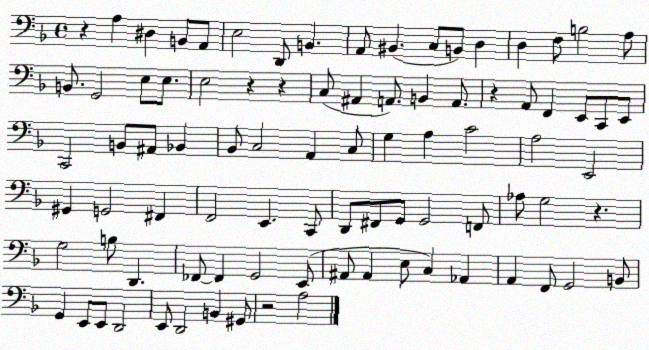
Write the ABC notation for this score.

X:1
T:
M:C
L:1/8
K:F clef=bass
z2 A,2 ^D,2 =B,, A,, | E,4 D,, =B,,3 | A,, (^B,,3 C, =B,,) D,2 | D,2 F, =B,4 A, |
=B,,3/2 G,,4 E, E,3/2 | E,4 z2 z2 | (C, ^A,,2 =A,,3/2) =B,,2 =A,,3/2 | z2 A,, F,,2 E,, C,, E,, |
C,,4 =B,, ^A,, _B,,2 | B,, C,4 A,,2 C, | G,2 A,2 C4 | A,4 E,,4 |
^G,,2 =G,,4 ^F,,2 | F,,4 E,,3 C,, | D,, ^F,, G,, G,,4 =F,, | _A, G,4 z3 |
G,4 =B, D,,3 | _F,,- _F,,2 G,,4 (E,, | ^A,, ^A,,2 E, C,2) _A,,2 | A,,2 F,, G,,4 =B,, |
G,,2 E,, E,, D,,4 | E,, D,,4 =B,,2 ^G,, | z4 A,4 |]